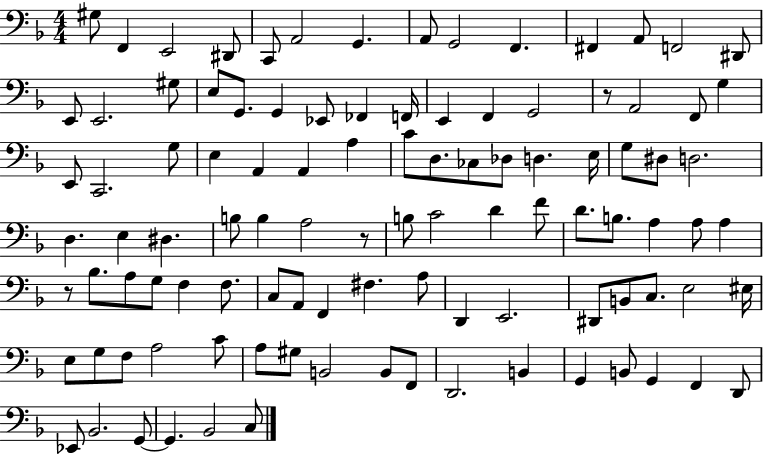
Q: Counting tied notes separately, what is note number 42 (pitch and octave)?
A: E3